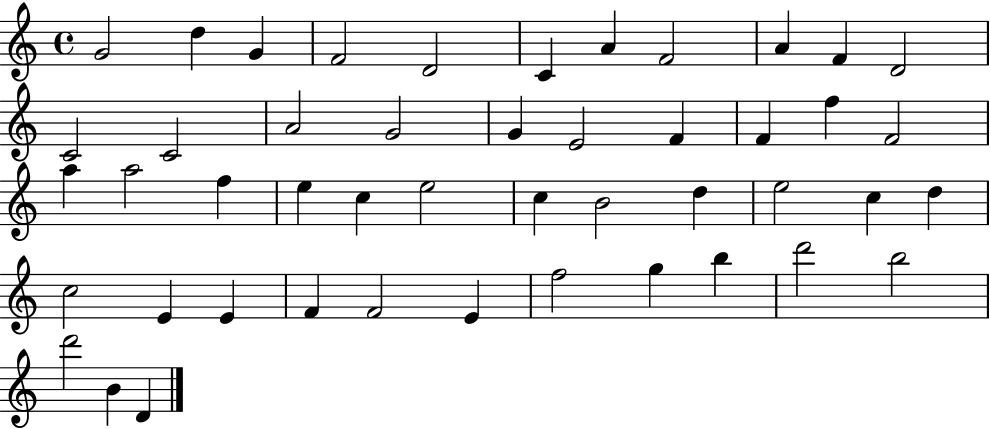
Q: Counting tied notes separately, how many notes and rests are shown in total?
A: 47